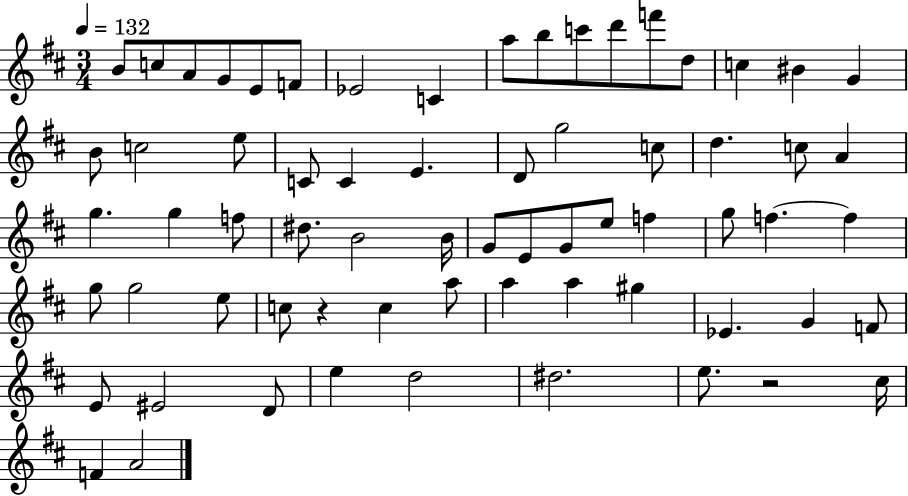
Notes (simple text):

B4/e C5/e A4/e G4/e E4/e F4/e Eb4/h C4/q A5/e B5/e C6/e D6/e F6/e D5/e C5/q B#4/q G4/q B4/e C5/h E5/e C4/e C4/q E4/q. D4/e G5/h C5/e D5/q. C5/e A4/q G5/q. G5/q F5/e D#5/e. B4/h B4/s G4/e E4/e G4/e E5/e F5/q G5/e F5/q. F5/q G5/e G5/h E5/e C5/e R/q C5/q A5/e A5/q A5/q G#5/q Eb4/q. G4/q F4/e E4/e E#4/h D4/e E5/q D5/h D#5/h. E5/e. R/h C#5/s F4/q A4/h